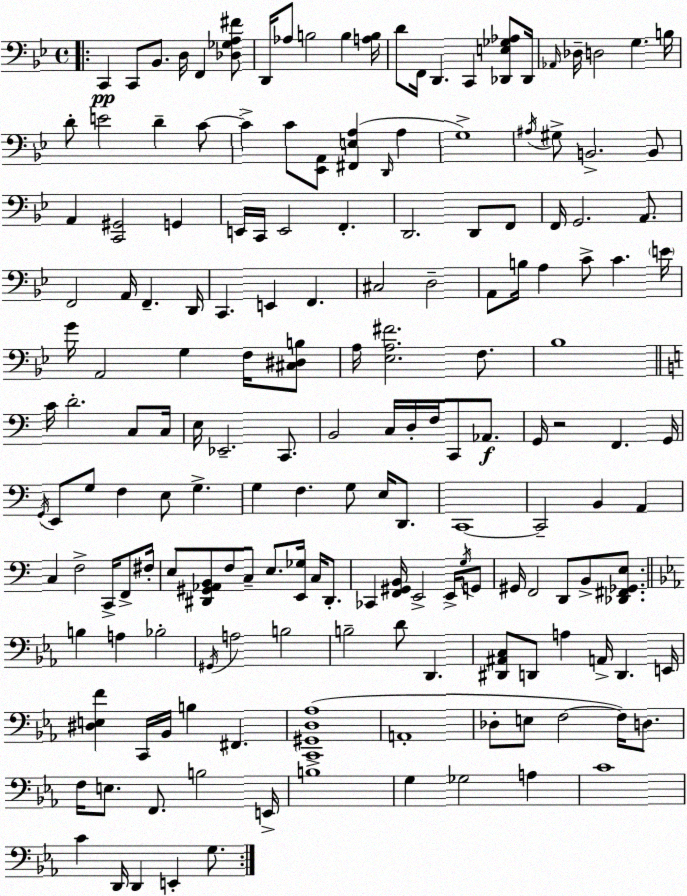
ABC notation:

X:1
T:
M:C
L:1/8
K:Bb clef=bass
|: !pp!C,,2 C,, B,,3/2 D,/2 F,,2 [_D,_G,A,^F] | D,,/2 _A, =B,4 =B,2 [=A,=B,]/2 | D F,,/2 D,,3 C,,2 [_D,,=E,_G,_A,] _D,,/2 | {_A,,/2} !tenuto!_D,/2 =D,4 G,3 =B,/2 |
.D =E4 !tenuto!D2 C- | !accent!C2 C [E,,A,,] ([^F,,=E,A,]2 {D,,/2} A,2 | !accent!G,8) | {/^A,/2} !accent!^G, !accent!=B,,6 =B,, |
A,,2 [C,,^G,,]4 =G,,2 | =E,,/2 C,,/2 =E,,4 .F,,3 | D,,6 D,, F,, | F,,/2 G,,6 A,,3/2 |
F,,4 A,,/2 !tenuto!F,,3 D,,/2 | C,,3 =E,,2 F,,3 | ^C,4 !tenuto!D,4 | A,, =B,/2 A,2 !accent!C C3 =E/2 |
G/2 A,,4 G,2 F,/2 [^C,^D,=B,] | A,/2 [E,A,^F]6 =F,3/2 | B,8 ||
K:C clef=bass
C/2 .D6 C, C,/2 | E,/2 !tenuto!_E,,6 C,,3/2 | B,,4 C,/2 .D,/2 F,/2 C,, !f!_A,,3/2 | G,,/2 z4 F,,3 G,,/2 |
{/G,,/2} E,, G, F,2 E, !accent!G,3 | G,2 F,3 G, E,/2 D,,3/2 | C,,8- | !tenuto!C,,4 B,,2 A,,2 |
C,2 !accent!F,4 !accent!C,,/2 !accent!F,, .^F,/2 | E, [^D,,^G,,_A,,B,,] F, !tenuto!C, E,3/2 [E,,_G,]/2 C,/2 .^D,,3/2 | _C,,2 [F,,^G,,B,,]/2 !accent!E,,4 !accent!E,,/2 {/=G,/2} =G,, | ^G,,/2 F,,4 D,, !accent!B,, [_D,,^F,,_G,,E,]3/2 ||
K:Cm clef=bass
=B,2 =A,2 ._B,4 | {/^G,,/2} =A,4 =B,4 | !tenuto!=B,4 D D,,3 | [^D,,^A,,C,] =D,, =A,2 !accent!=A,,/2 =D,,3 =E,,/2 |
[^D,=E,F]2 C,,/2 B,,/2 =B,2 ^F,,3 | ([C,,^G,,D,A,]8 | .=A,,8 | ._D, =E, F,4- F,/2) =D,3/2 |
F,/2 =E,3/2 F,,3/2 =B,4 !accent!=E,,/2 | !accent!=B,8 | G,2 _G,4 =A,2 | C8 |
C2 D,,/2 D,,2 .=E,,2 G,3/2 :|